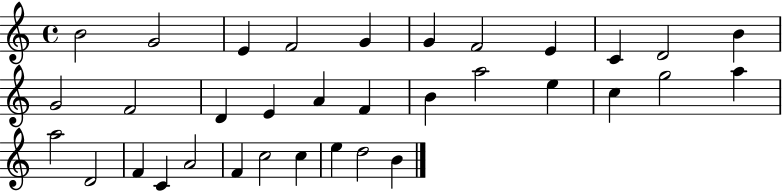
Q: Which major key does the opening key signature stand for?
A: C major